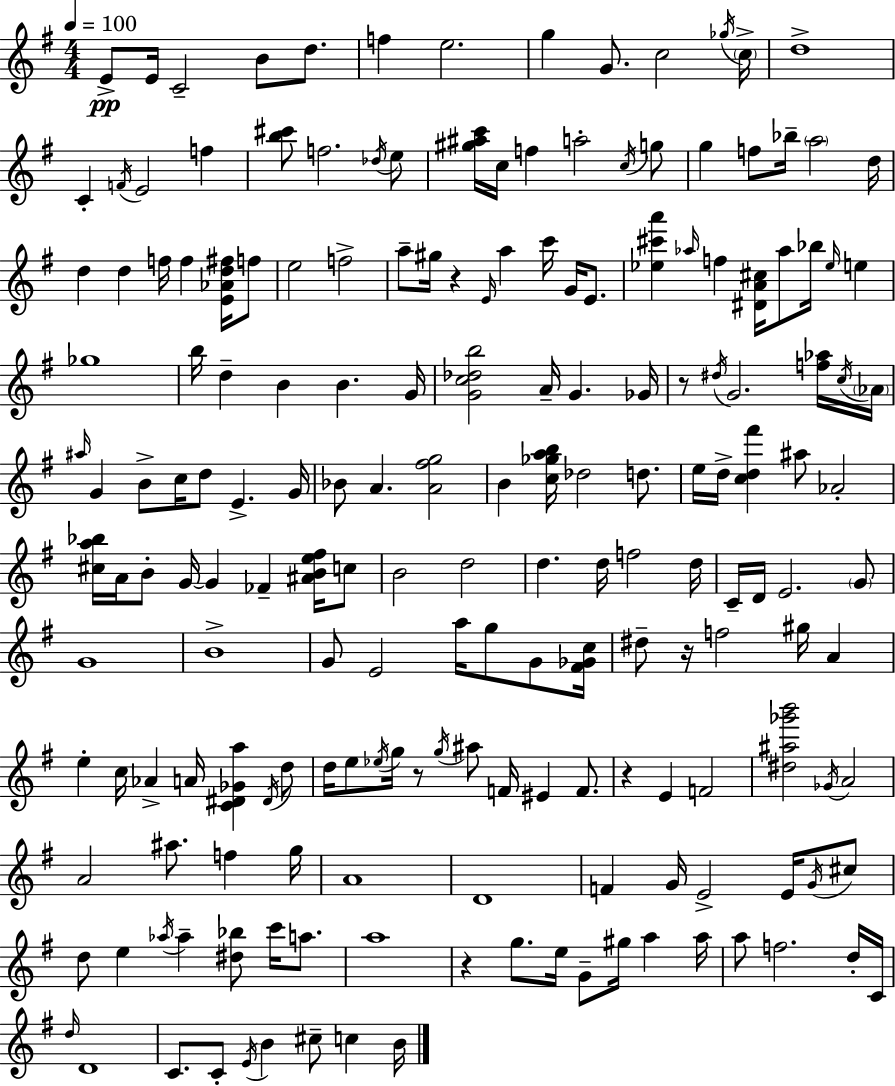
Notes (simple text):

E4/e E4/s C4/h B4/e D5/e. F5/q E5/h. G5/q G4/e. C5/h {Gb5/s} C5/s D5/w C4/q {F4/s} E4/h F5/q [B5,C#6]/e F5/h. {Db5/s} E5/e [G#5,A#5,C6]/s C5/s F5/q A5/h {C5/s} G5/e G5/q F5/e Bb5/s A5/h D5/s D5/q D5/q F5/s F5/q [E4,Ab4,D5,F#5]/s F5/e E5/h F5/h A5/e G#5/s R/q {E4/s} A5/q C6/s G4/s E4/e. [Eb5,C#6,A6]/q {Ab5/s} F5/q [D#4,A4,C#5]/s Ab5/e Bb5/s {Eb5/s} E5/q Gb5/w B5/s D5/q B4/q B4/q. G4/s [G4,C5,Db5,B5]/h A4/s G4/q. Gb4/s R/e {D#5/s} G4/h. [F5,Ab5]/s {C5/s} Ab4/s {A#5/s} G4/q B4/e C5/s D5/e E4/q. G4/s Bb4/e A4/q. [A4,F#5,G5]/h B4/q [C5,Gb5,A5,B5]/s Db5/h D5/e. E5/s D5/s [C5,D5,F#6]/q A#5/e Ab4/h [C#5,A5,Bb5]/s A4/s B4/e G4/s G4/q Fb4/q [A#4,B4,E5,F#5]/s C5/e B4/h D5/h D5/q. D5/s F5/h D5/s C4/s D4/s E4/h. G4/e G4/w B4/w G4/e E4/h A5/s G5/e G4/e [F#4,Gb4,C5]/s D#5/e R/s F5/h G#5/s A4/q E5/q C5/s Ab4/q A4/s [C4,D#4,Gb4,A5]/q {D#4/s} D5/e D5/s E5/e {Eb5/s} G5/s R/e {G5/s} A#5/e F4/s E#4/q F4/e. R/q E4/q F4/h [D#5,A#5,Gb6,B6]/h {Gb4/s} A4/h A4/h A#5/e. F5/q G5/s A4/w D4/w F4/q G4/s E4/h E4/s {G4/s} C#5/e D5/e E5/q {Ab5/s} Ab5/q [D#5,Bb5]/e C6/s A5/e. A5/w R/q G5/e. E5/s G4/e G#5/s A5/q A5/s A5/e F5/h. D5/s C4/s {D5/s} D4/w C4/e. C4/e {E4/s} B4/q C#5/e C5/q B4/s